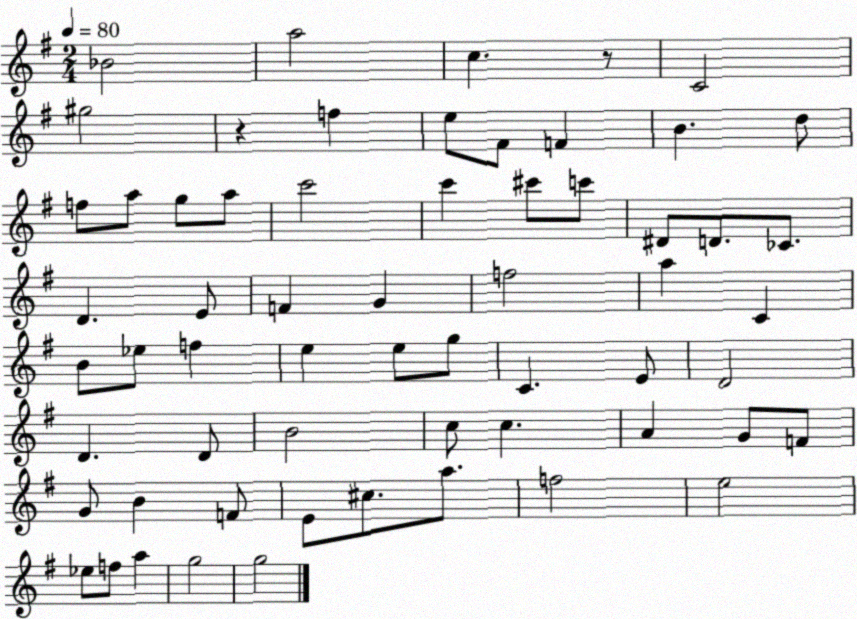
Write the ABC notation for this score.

X:1
T:
M:2/4
L:1/8
Q:1/4=80
K:G
_B4 | a4 | c3 z | C4 |
^g4 | z2 =f2 | e F =F2 | B3 d |
=f a g a | c'4 | c'2 ^c' =c' | ^D =D3/2 _C3/2 |
D3 E | =F2 G2 | =f4 | a2 C2 |
B _e =f2 | e2 e g | C3 E | D4 |
D3 D | B4 | c c3 | A2 G =F |
G B2 =F | E ^c3/2 a3/2 | =f4 | e4 |
_e =f a2 | g4 | g4 |]